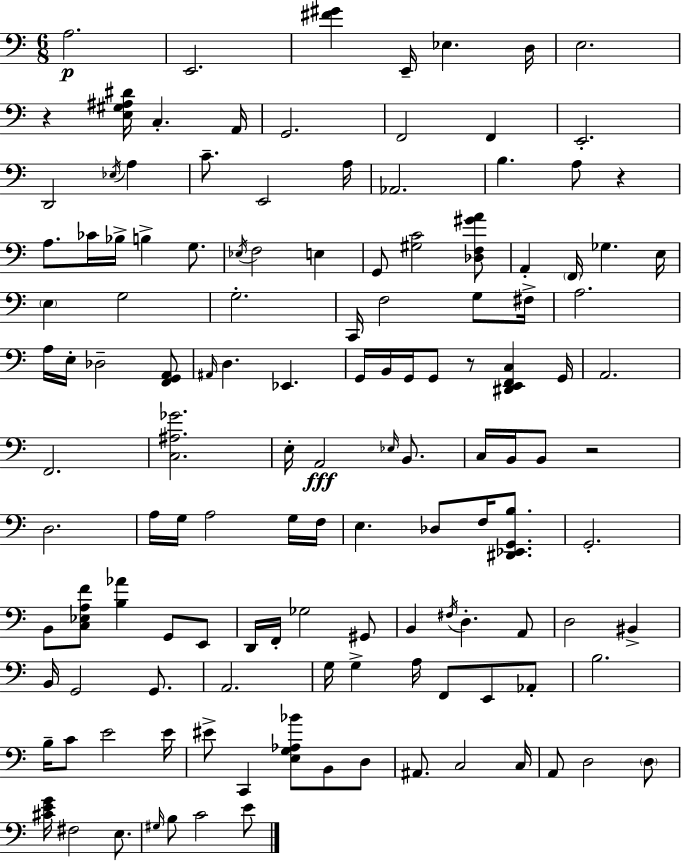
X:1
T:
M:6/8
L:1/8
K:Am clef=bass
!p!A,6 | E,,6 | [^F^G]2 !tenuto!E,,/2 _E,3 D,/2 | E,6 |
z2 [E,^G,^A,^D]/2 .C,3 =A,,/2 | G,,6 | F,,4 F,,2 | .E,,6 |
D,,4 {/_E,/2} A,2 | !tenuto!C3/2 E,,4 A,/2 | _A,,6 | B,3 A, z2 |
A,3/2 _C/2 !accent!_B,/2 !accent!=B,2 G,3/2 | {/_E,/2} F,4 =E,2 | G,, [^G,C]4 [_D,F,^GA] | .A,,2 F,,/2 _G,3 E,/2 |
E,2 G,4 | .G,6 | C,,/2 F,4 G, !accent!^F,/2 | A,6 |
A,/2 .E,/2 !tenuto!_D,4 [F,,G,,A,,] | {^A,,/2} D,3 _E,,3 | G,,/2 B,,/2 G,,/2 G,, z [^D,,E,,F,,C,]2 G,,/2 | A,,6 |
F,,6 | [C,^A,_G]6 | .E,/2 !fff!A,,4 {_E,/2} B,,3/2 | C,/2 B,,/2 B,, z4 |
D,6 | A,/2 G,/2 A,4 G,/2 F,/2 | E,3 _D, F,/2 [^D,,_E,,G,,B,]3/2 | .G,,6 |
B,, [C,_E,A,F] [B,_A]2 G,, =E,, | D,,/2 .F,,/2 _G,4 ^G,, | B,,2 {/^F,/2} .D,3 A,, | D,4 !accent!^B,,2 |
B,,/2 G,,4 G,,3/2 | A,,6 | G,/2 !accent!G,2 A,/2 F,, E,, ._A,, | B,6 |
!tenuto!B,/2 C E4 E/2 | !accent!^E C,,2 [=E,G,_A,_B] =B,, D, | ^A,,3/2 C,4 C,/2 | A,, D,4 D, |
[^CEG]/2 ^F,4 E,3/2 | {^G,/2} B, C4 E |]